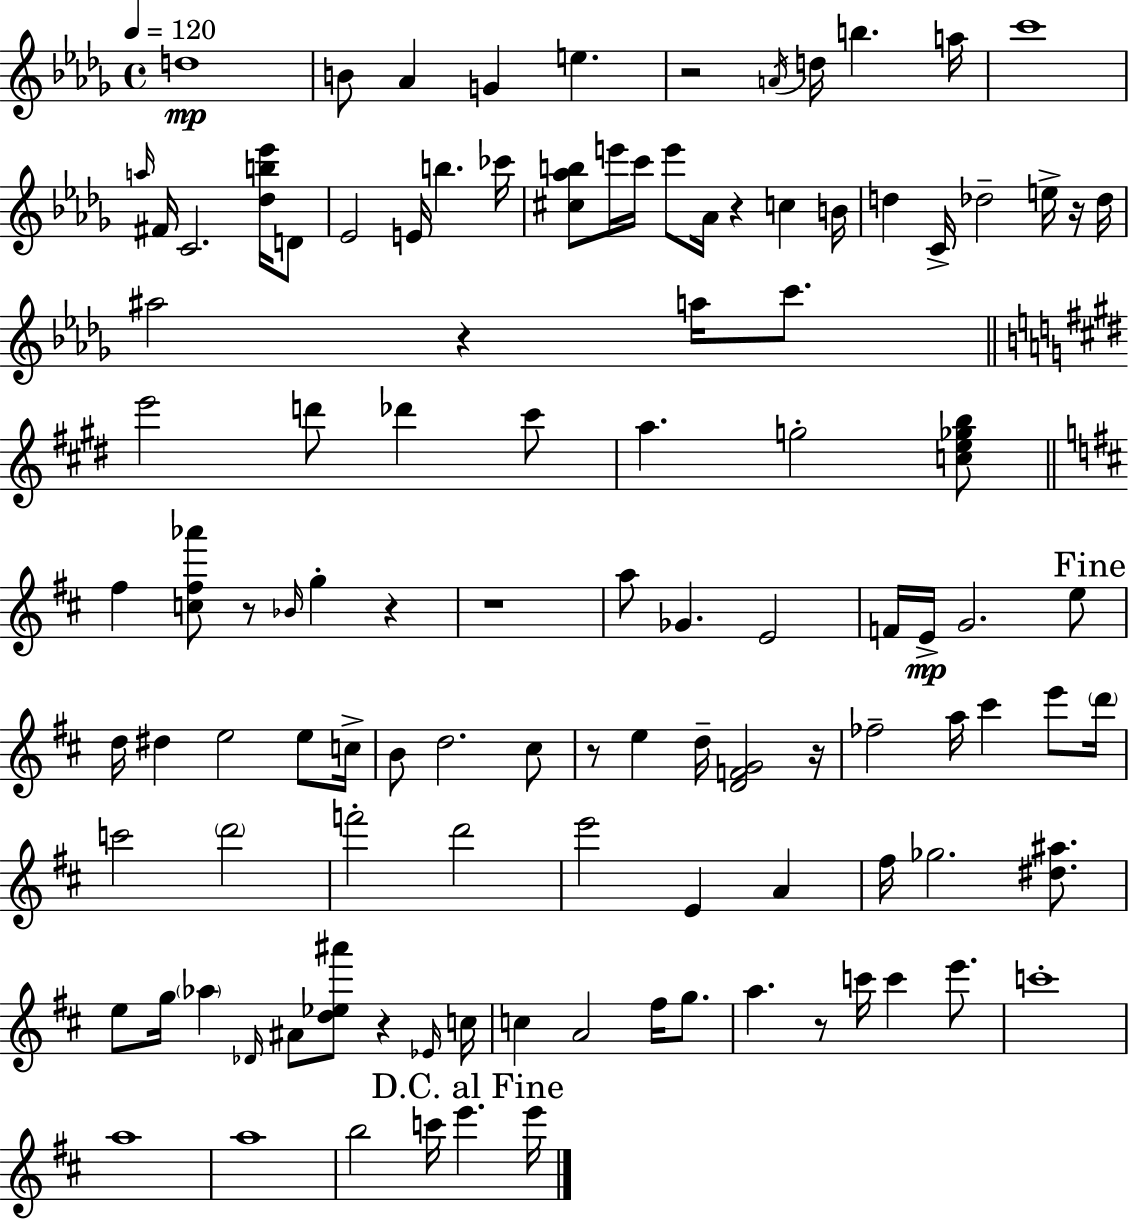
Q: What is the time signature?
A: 4/4